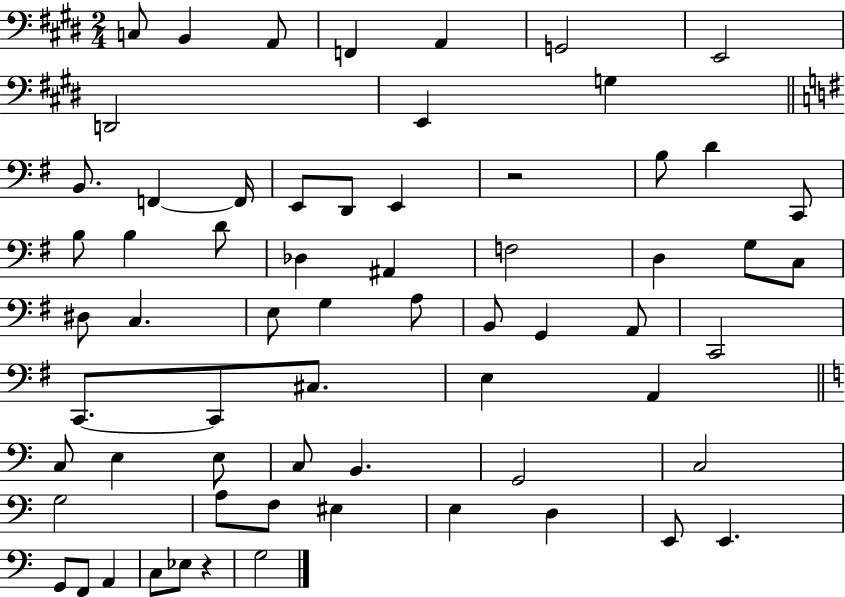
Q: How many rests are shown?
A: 2